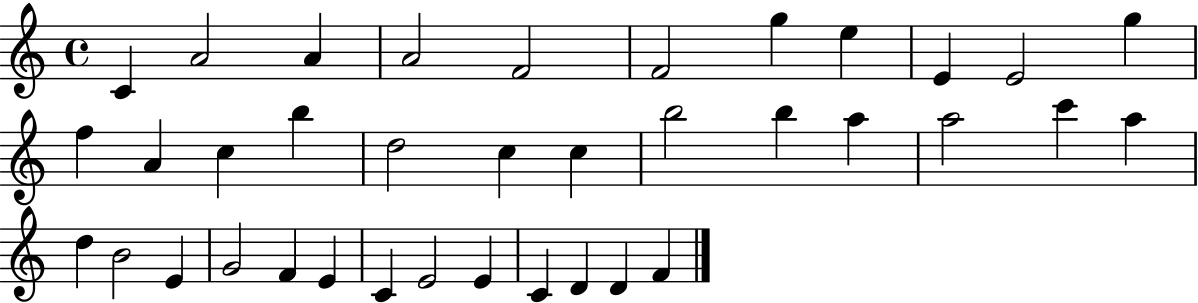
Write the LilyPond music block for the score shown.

{
  \clef treble
  \time 4/4
  \defaultTimeSignature
  \key c \major
  c'4 a'2 a'4 | a'2 f'2 | f'2 g''4 e''4 | e'4 e'2 g''4 | \break f''4 a'4 c''4 b''4 | d''2 c''4 c''4 | b''2 b''4 a''4 | a''2 c'''4 a''4 | \break d''4 b'2 e'4 | g'2 f'4 e'4 | c'4 e'2 e'4 | c'4 d'4 d'4 f'4 | \break \bar "|."
}